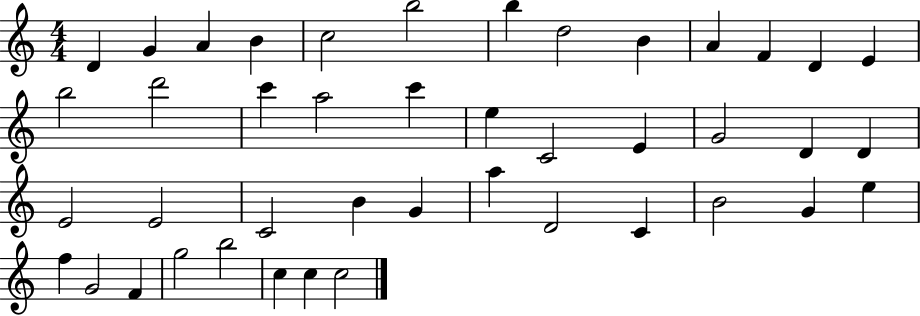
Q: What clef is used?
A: treble